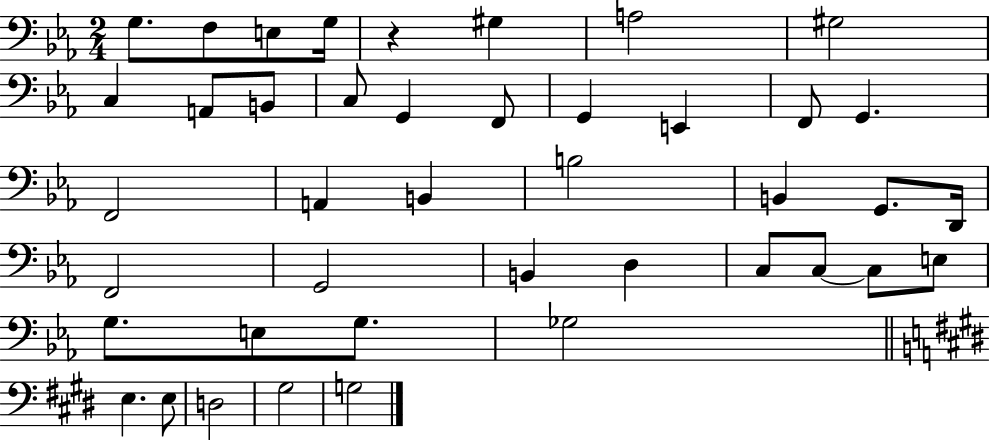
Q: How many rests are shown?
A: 1